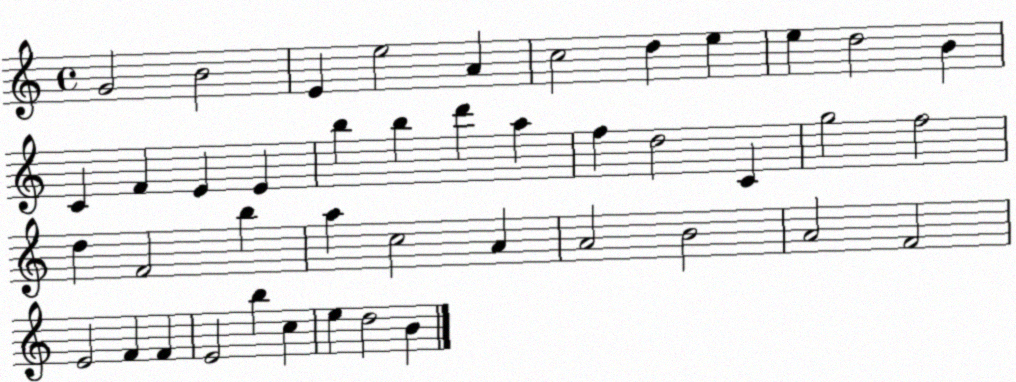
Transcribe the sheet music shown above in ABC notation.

X:1
T:
M:C
L:1/8
K:C
G4 B4 | E2 e4 A2 | c4 d2 e2 | e2 d4 B2 |
C2 F2 E2 E2 | b2 b2 d'2 a2 | f2 d4 C2 | g4 f4 |
d2 F4 b2 | a2 c4 A2 | A4 B4 | A4 F4 |
E4 F2 F2 | E4 b2 c2 | e2 d4 B2 |]